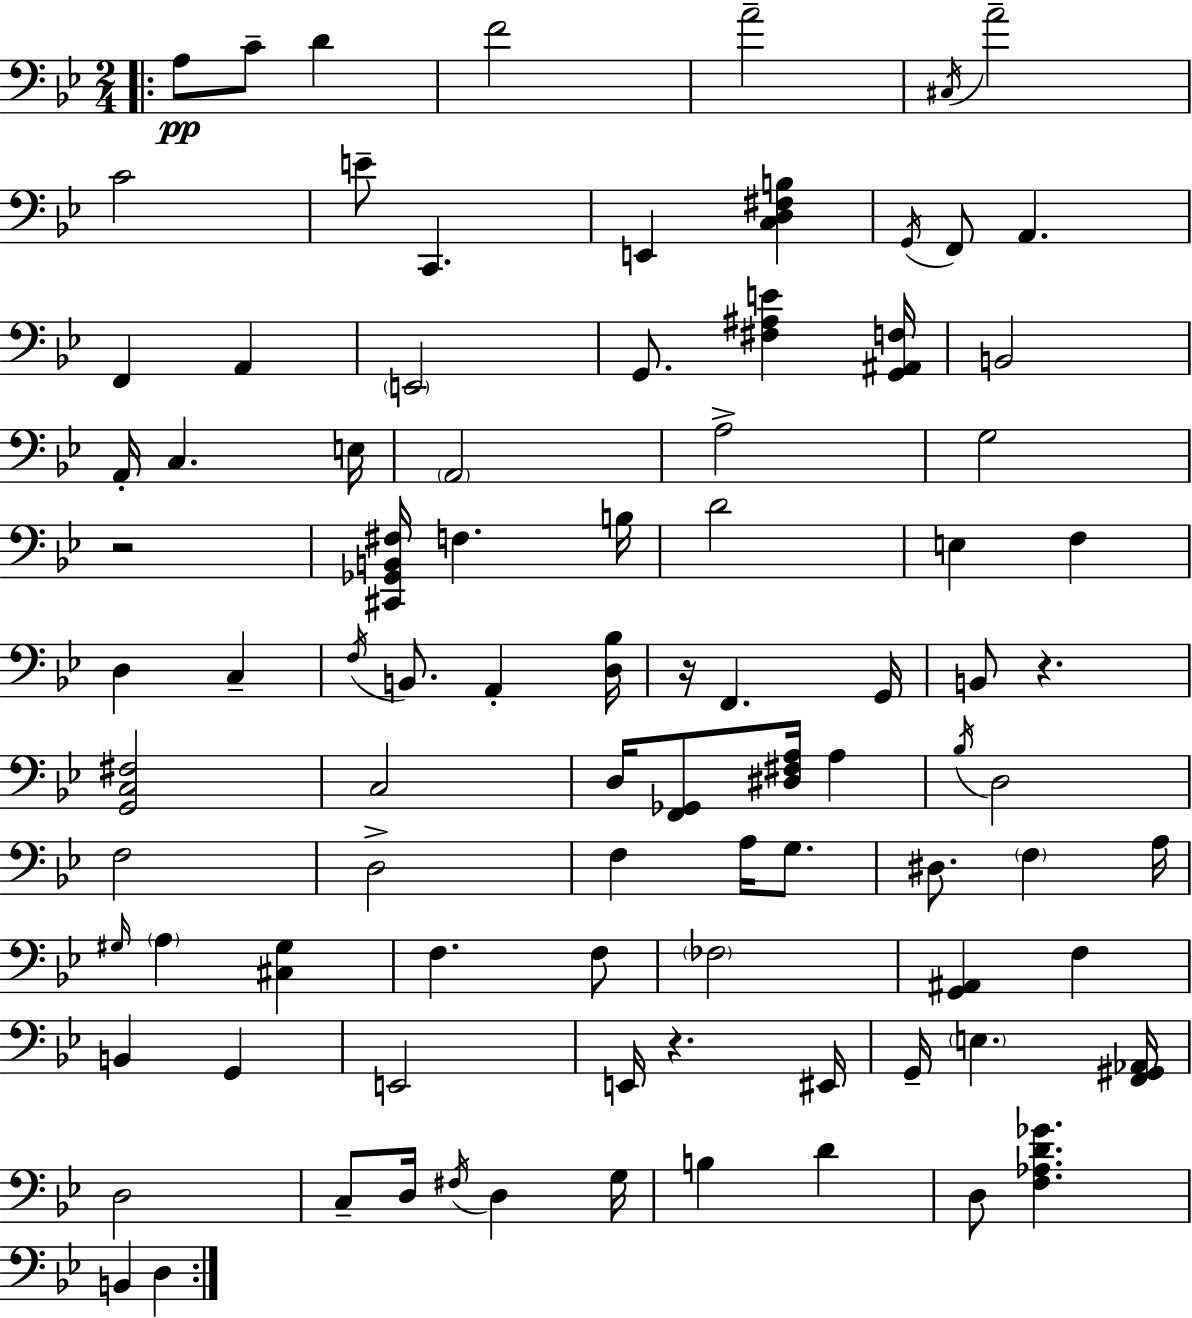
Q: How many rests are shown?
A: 4